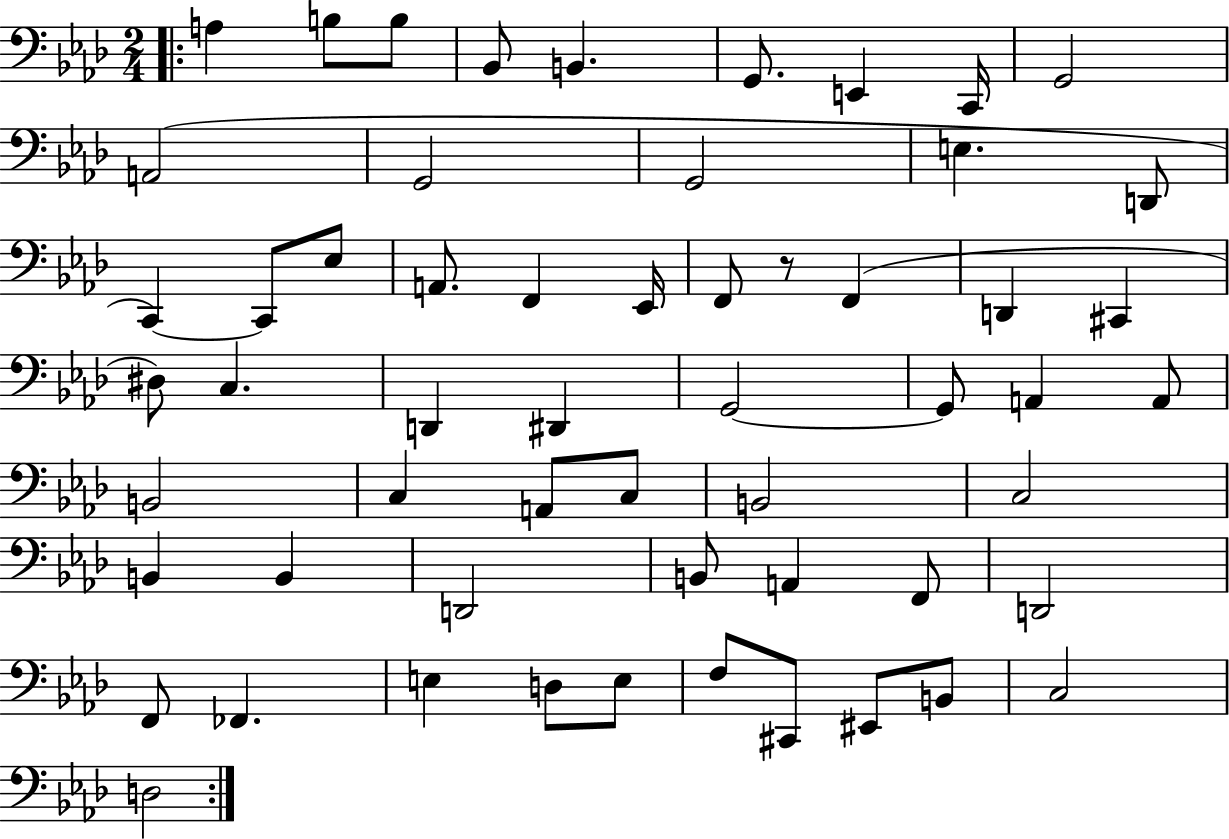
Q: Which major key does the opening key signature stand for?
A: Ab major